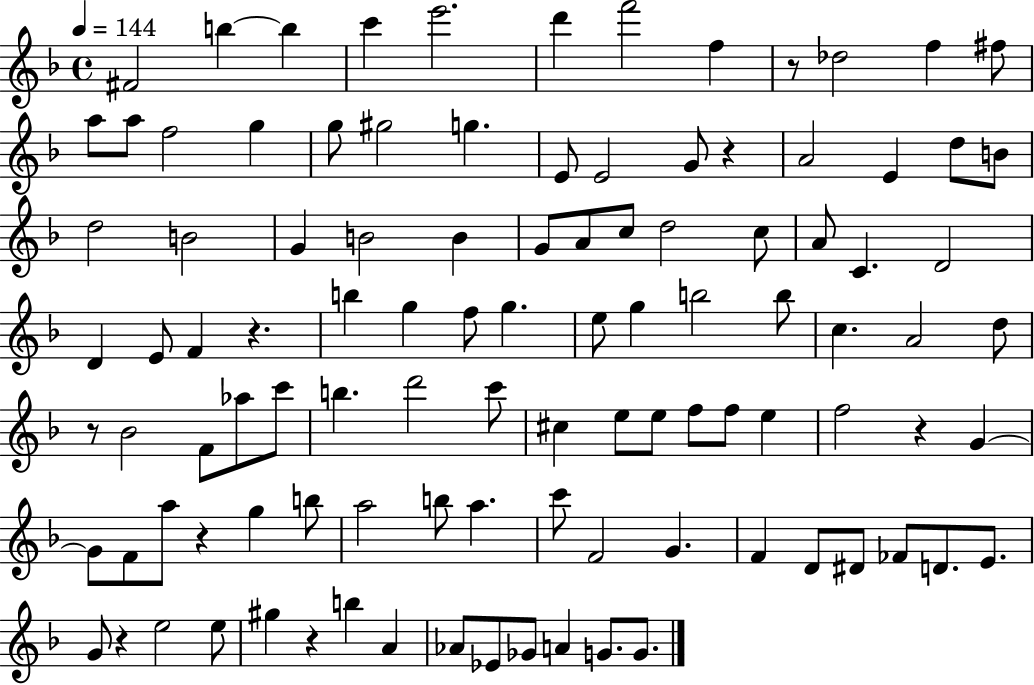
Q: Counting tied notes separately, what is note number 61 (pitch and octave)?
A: E5